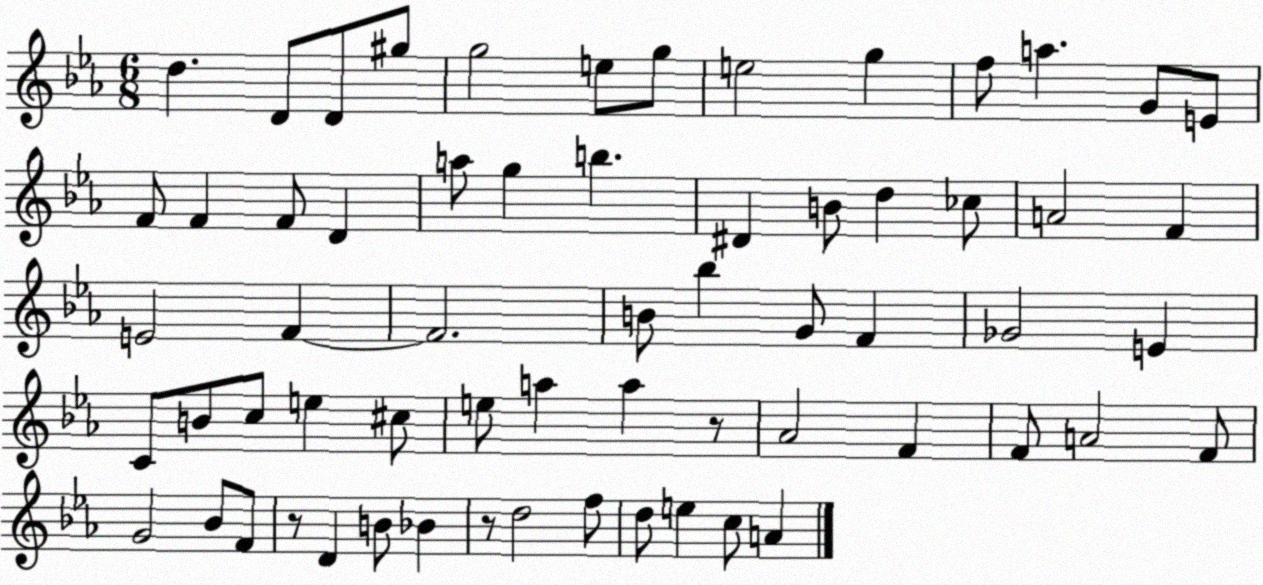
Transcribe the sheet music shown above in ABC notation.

X:1
T:
M:6/8
L:1/8
K:Eb
d3 D D ^g | g4 =e g | =e4 g2 | f =a3 G =E |
F F2 F D2 | =a g2 =b3 | ^D2 =B =d2 _c | =A4 F2 |
=E4 F2- | F6 | =B _b2 G F2 | _G4 =E2 |
C =B c =e2 ^c | =e =a2 =a2 z | A4 F2 | F =A4 F |
G4 B F | z D2 =B _B2 | z d4 f | d =e2 c =A2 |]